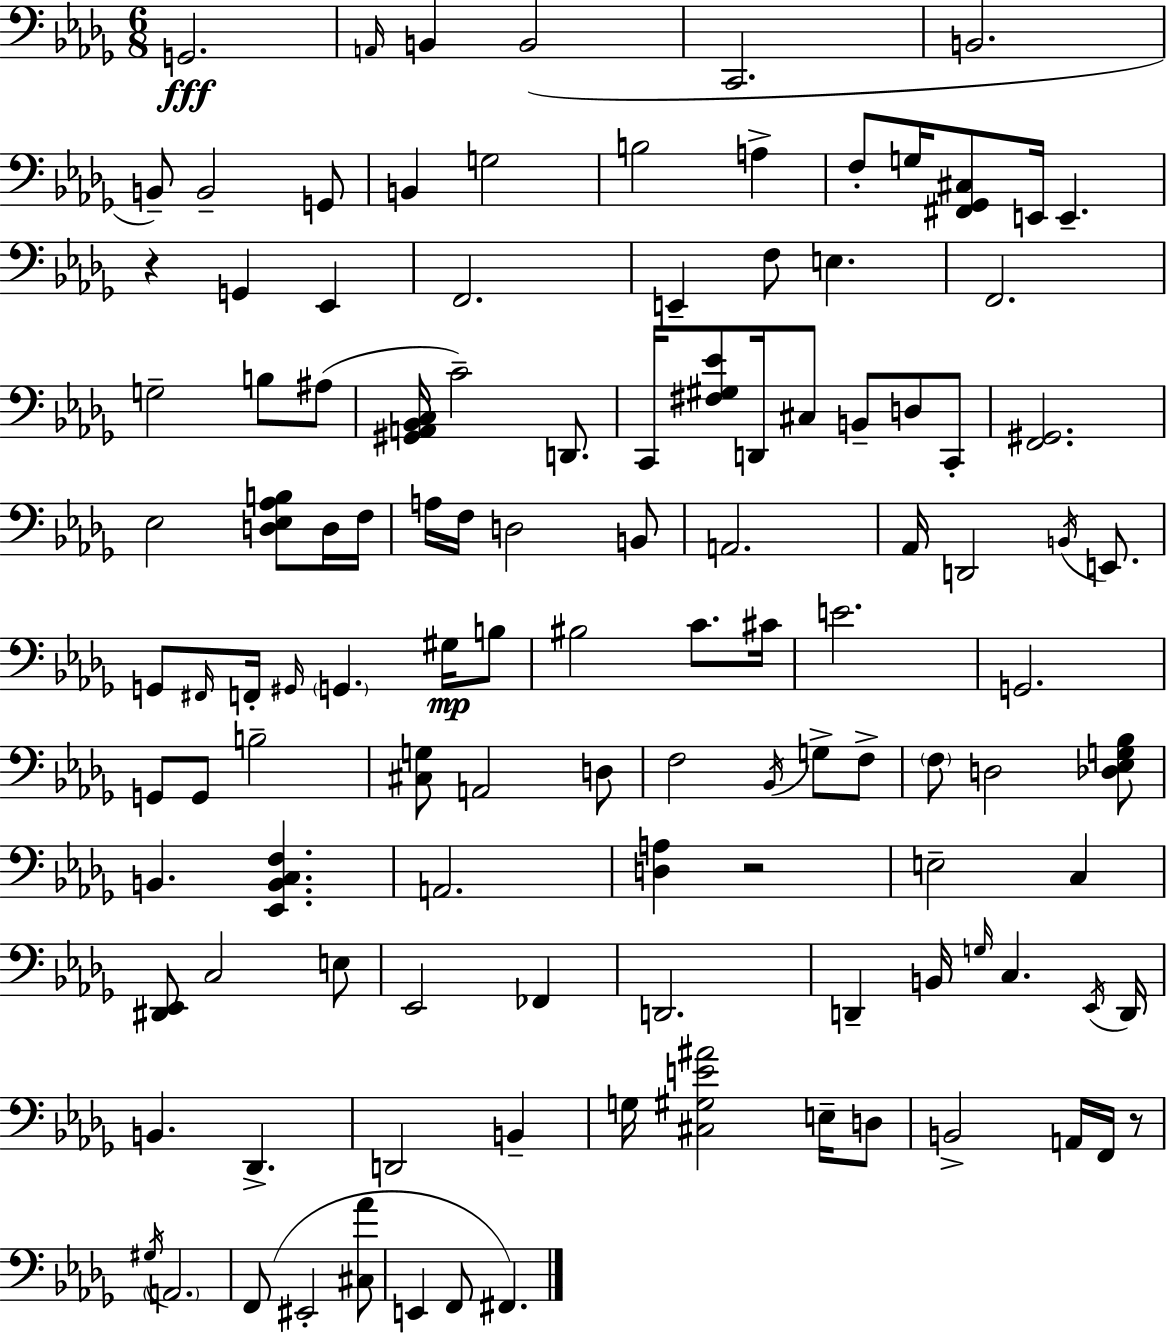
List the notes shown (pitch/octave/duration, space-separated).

G2/h. {A2/s} B2/q B2/h C2/h. B2/h. B2/e B2/h G2/e B2/q G3/h B3/h A3/q F3/e G3/s [F#2,Gb2,C#3]/e E2/s E2/q. R/q G2/q Eb2/q F2/h. E2/q F3/e E3/q. F2/h. G3/h B3/e A#3/e [G#2,A2,Bb2,C3]/s C4/h D2/e. C2/s [F#3,G#3,Eb4]/e D2/s C#3/e B2/e D3/e C2/e [F2,G#2]/h. Eb3/h [D3,Eb3,Ab3,B3]/e D3/s F3/s A3/s F3/s D3/h B2/e A2/h. Ab2/s D2/h {B2/s} E2/e. G2/e {F#2/s} F2/s {G#2/s} G2/q. G#3/s B3/e B#3/h C4/e. C#4/s E4/h. G2/h. G2/e G2/e B3/h [C#3,G3]/e A2/h D3/e F3/h {Bb2/s} G3/e F3/e F3/e D3/h [Db3,Eb3,G3,Bb3]/e B2/q. [Eb2,B2,C3,F3]/q. A2/h. [D3,A3]/q R/h E3/h C3/q [D#2,Eb2]/e C3/h E3/e Eb2/h Fb2/q D2/h. D2/q B2/s {G3/s} C3/q. {Eb2/s} D2/s B2/q. Db2/q. D2/h B2/q G3/s [C#3,G#3,E4,A#4]/h E3/s D3/e B2/h A2/s F2/s R/e {G#3/s} A2/h. F2/e E#2/h [C#3,Ab4]/e E2/q F2/e F#2/q.